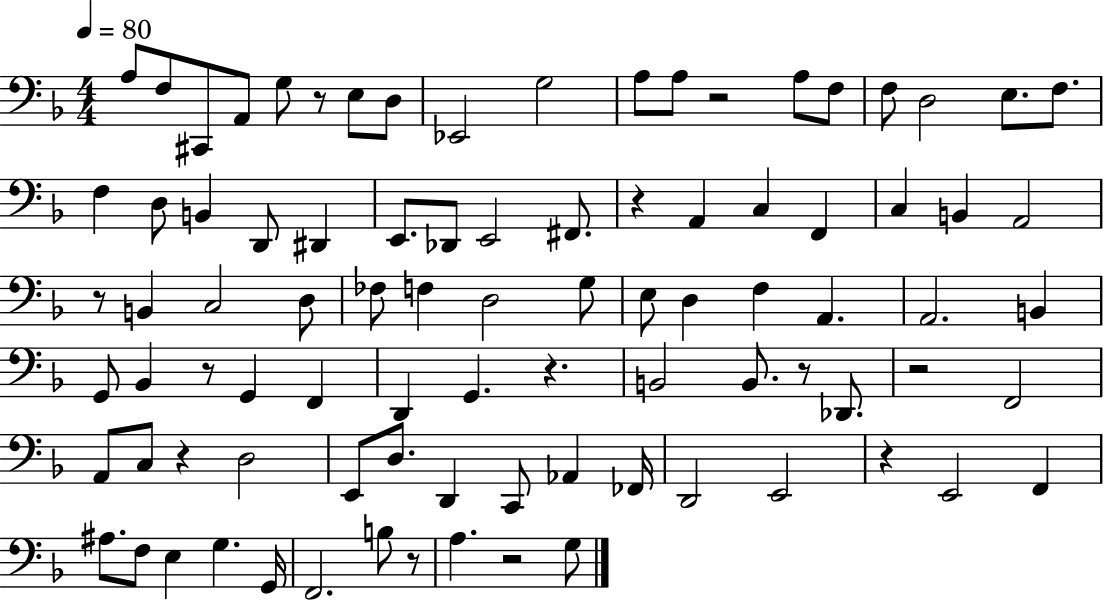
X:1
T:
M:4/4
L:1/8
Q:1/4=80
K:F clef=bass
A, F, ^C,, A,, G, z E, D, | _E,,4 G,4 | A, A, z4 A, F, | F, D,4 E,3/2 F,3/2 |
F,2 D, =B,,2 D,, ^D,,2 | E,,3/2 _D,, E,,4 ^F,,3/2 | z2 A,,2 C,2 F,,2 | C,2 =B,,2 A,,4 |
z =B,,2 C,4 D, | _F, =F,2 D,4 G, | E, D,2 F,2 A,,3 | A,,6 =B,,2 |
G,, B,,2 z G,,2 F,,2 | D,,2 G,,3 z3 | =B,,4 =B,,3/2 z _D,,3/2 | z4 F,,4 |
A,, C, z2 D,4 | E,, D,3/2 D,,2 C,, _A,,2 _F,,/2 | D,,4 E,,4 | z2 E,,4 F,,2 |
^A,3/2 F, E,2 G,3 G,,/2 | F,,6 =B, z | A,3 z4 G, |]